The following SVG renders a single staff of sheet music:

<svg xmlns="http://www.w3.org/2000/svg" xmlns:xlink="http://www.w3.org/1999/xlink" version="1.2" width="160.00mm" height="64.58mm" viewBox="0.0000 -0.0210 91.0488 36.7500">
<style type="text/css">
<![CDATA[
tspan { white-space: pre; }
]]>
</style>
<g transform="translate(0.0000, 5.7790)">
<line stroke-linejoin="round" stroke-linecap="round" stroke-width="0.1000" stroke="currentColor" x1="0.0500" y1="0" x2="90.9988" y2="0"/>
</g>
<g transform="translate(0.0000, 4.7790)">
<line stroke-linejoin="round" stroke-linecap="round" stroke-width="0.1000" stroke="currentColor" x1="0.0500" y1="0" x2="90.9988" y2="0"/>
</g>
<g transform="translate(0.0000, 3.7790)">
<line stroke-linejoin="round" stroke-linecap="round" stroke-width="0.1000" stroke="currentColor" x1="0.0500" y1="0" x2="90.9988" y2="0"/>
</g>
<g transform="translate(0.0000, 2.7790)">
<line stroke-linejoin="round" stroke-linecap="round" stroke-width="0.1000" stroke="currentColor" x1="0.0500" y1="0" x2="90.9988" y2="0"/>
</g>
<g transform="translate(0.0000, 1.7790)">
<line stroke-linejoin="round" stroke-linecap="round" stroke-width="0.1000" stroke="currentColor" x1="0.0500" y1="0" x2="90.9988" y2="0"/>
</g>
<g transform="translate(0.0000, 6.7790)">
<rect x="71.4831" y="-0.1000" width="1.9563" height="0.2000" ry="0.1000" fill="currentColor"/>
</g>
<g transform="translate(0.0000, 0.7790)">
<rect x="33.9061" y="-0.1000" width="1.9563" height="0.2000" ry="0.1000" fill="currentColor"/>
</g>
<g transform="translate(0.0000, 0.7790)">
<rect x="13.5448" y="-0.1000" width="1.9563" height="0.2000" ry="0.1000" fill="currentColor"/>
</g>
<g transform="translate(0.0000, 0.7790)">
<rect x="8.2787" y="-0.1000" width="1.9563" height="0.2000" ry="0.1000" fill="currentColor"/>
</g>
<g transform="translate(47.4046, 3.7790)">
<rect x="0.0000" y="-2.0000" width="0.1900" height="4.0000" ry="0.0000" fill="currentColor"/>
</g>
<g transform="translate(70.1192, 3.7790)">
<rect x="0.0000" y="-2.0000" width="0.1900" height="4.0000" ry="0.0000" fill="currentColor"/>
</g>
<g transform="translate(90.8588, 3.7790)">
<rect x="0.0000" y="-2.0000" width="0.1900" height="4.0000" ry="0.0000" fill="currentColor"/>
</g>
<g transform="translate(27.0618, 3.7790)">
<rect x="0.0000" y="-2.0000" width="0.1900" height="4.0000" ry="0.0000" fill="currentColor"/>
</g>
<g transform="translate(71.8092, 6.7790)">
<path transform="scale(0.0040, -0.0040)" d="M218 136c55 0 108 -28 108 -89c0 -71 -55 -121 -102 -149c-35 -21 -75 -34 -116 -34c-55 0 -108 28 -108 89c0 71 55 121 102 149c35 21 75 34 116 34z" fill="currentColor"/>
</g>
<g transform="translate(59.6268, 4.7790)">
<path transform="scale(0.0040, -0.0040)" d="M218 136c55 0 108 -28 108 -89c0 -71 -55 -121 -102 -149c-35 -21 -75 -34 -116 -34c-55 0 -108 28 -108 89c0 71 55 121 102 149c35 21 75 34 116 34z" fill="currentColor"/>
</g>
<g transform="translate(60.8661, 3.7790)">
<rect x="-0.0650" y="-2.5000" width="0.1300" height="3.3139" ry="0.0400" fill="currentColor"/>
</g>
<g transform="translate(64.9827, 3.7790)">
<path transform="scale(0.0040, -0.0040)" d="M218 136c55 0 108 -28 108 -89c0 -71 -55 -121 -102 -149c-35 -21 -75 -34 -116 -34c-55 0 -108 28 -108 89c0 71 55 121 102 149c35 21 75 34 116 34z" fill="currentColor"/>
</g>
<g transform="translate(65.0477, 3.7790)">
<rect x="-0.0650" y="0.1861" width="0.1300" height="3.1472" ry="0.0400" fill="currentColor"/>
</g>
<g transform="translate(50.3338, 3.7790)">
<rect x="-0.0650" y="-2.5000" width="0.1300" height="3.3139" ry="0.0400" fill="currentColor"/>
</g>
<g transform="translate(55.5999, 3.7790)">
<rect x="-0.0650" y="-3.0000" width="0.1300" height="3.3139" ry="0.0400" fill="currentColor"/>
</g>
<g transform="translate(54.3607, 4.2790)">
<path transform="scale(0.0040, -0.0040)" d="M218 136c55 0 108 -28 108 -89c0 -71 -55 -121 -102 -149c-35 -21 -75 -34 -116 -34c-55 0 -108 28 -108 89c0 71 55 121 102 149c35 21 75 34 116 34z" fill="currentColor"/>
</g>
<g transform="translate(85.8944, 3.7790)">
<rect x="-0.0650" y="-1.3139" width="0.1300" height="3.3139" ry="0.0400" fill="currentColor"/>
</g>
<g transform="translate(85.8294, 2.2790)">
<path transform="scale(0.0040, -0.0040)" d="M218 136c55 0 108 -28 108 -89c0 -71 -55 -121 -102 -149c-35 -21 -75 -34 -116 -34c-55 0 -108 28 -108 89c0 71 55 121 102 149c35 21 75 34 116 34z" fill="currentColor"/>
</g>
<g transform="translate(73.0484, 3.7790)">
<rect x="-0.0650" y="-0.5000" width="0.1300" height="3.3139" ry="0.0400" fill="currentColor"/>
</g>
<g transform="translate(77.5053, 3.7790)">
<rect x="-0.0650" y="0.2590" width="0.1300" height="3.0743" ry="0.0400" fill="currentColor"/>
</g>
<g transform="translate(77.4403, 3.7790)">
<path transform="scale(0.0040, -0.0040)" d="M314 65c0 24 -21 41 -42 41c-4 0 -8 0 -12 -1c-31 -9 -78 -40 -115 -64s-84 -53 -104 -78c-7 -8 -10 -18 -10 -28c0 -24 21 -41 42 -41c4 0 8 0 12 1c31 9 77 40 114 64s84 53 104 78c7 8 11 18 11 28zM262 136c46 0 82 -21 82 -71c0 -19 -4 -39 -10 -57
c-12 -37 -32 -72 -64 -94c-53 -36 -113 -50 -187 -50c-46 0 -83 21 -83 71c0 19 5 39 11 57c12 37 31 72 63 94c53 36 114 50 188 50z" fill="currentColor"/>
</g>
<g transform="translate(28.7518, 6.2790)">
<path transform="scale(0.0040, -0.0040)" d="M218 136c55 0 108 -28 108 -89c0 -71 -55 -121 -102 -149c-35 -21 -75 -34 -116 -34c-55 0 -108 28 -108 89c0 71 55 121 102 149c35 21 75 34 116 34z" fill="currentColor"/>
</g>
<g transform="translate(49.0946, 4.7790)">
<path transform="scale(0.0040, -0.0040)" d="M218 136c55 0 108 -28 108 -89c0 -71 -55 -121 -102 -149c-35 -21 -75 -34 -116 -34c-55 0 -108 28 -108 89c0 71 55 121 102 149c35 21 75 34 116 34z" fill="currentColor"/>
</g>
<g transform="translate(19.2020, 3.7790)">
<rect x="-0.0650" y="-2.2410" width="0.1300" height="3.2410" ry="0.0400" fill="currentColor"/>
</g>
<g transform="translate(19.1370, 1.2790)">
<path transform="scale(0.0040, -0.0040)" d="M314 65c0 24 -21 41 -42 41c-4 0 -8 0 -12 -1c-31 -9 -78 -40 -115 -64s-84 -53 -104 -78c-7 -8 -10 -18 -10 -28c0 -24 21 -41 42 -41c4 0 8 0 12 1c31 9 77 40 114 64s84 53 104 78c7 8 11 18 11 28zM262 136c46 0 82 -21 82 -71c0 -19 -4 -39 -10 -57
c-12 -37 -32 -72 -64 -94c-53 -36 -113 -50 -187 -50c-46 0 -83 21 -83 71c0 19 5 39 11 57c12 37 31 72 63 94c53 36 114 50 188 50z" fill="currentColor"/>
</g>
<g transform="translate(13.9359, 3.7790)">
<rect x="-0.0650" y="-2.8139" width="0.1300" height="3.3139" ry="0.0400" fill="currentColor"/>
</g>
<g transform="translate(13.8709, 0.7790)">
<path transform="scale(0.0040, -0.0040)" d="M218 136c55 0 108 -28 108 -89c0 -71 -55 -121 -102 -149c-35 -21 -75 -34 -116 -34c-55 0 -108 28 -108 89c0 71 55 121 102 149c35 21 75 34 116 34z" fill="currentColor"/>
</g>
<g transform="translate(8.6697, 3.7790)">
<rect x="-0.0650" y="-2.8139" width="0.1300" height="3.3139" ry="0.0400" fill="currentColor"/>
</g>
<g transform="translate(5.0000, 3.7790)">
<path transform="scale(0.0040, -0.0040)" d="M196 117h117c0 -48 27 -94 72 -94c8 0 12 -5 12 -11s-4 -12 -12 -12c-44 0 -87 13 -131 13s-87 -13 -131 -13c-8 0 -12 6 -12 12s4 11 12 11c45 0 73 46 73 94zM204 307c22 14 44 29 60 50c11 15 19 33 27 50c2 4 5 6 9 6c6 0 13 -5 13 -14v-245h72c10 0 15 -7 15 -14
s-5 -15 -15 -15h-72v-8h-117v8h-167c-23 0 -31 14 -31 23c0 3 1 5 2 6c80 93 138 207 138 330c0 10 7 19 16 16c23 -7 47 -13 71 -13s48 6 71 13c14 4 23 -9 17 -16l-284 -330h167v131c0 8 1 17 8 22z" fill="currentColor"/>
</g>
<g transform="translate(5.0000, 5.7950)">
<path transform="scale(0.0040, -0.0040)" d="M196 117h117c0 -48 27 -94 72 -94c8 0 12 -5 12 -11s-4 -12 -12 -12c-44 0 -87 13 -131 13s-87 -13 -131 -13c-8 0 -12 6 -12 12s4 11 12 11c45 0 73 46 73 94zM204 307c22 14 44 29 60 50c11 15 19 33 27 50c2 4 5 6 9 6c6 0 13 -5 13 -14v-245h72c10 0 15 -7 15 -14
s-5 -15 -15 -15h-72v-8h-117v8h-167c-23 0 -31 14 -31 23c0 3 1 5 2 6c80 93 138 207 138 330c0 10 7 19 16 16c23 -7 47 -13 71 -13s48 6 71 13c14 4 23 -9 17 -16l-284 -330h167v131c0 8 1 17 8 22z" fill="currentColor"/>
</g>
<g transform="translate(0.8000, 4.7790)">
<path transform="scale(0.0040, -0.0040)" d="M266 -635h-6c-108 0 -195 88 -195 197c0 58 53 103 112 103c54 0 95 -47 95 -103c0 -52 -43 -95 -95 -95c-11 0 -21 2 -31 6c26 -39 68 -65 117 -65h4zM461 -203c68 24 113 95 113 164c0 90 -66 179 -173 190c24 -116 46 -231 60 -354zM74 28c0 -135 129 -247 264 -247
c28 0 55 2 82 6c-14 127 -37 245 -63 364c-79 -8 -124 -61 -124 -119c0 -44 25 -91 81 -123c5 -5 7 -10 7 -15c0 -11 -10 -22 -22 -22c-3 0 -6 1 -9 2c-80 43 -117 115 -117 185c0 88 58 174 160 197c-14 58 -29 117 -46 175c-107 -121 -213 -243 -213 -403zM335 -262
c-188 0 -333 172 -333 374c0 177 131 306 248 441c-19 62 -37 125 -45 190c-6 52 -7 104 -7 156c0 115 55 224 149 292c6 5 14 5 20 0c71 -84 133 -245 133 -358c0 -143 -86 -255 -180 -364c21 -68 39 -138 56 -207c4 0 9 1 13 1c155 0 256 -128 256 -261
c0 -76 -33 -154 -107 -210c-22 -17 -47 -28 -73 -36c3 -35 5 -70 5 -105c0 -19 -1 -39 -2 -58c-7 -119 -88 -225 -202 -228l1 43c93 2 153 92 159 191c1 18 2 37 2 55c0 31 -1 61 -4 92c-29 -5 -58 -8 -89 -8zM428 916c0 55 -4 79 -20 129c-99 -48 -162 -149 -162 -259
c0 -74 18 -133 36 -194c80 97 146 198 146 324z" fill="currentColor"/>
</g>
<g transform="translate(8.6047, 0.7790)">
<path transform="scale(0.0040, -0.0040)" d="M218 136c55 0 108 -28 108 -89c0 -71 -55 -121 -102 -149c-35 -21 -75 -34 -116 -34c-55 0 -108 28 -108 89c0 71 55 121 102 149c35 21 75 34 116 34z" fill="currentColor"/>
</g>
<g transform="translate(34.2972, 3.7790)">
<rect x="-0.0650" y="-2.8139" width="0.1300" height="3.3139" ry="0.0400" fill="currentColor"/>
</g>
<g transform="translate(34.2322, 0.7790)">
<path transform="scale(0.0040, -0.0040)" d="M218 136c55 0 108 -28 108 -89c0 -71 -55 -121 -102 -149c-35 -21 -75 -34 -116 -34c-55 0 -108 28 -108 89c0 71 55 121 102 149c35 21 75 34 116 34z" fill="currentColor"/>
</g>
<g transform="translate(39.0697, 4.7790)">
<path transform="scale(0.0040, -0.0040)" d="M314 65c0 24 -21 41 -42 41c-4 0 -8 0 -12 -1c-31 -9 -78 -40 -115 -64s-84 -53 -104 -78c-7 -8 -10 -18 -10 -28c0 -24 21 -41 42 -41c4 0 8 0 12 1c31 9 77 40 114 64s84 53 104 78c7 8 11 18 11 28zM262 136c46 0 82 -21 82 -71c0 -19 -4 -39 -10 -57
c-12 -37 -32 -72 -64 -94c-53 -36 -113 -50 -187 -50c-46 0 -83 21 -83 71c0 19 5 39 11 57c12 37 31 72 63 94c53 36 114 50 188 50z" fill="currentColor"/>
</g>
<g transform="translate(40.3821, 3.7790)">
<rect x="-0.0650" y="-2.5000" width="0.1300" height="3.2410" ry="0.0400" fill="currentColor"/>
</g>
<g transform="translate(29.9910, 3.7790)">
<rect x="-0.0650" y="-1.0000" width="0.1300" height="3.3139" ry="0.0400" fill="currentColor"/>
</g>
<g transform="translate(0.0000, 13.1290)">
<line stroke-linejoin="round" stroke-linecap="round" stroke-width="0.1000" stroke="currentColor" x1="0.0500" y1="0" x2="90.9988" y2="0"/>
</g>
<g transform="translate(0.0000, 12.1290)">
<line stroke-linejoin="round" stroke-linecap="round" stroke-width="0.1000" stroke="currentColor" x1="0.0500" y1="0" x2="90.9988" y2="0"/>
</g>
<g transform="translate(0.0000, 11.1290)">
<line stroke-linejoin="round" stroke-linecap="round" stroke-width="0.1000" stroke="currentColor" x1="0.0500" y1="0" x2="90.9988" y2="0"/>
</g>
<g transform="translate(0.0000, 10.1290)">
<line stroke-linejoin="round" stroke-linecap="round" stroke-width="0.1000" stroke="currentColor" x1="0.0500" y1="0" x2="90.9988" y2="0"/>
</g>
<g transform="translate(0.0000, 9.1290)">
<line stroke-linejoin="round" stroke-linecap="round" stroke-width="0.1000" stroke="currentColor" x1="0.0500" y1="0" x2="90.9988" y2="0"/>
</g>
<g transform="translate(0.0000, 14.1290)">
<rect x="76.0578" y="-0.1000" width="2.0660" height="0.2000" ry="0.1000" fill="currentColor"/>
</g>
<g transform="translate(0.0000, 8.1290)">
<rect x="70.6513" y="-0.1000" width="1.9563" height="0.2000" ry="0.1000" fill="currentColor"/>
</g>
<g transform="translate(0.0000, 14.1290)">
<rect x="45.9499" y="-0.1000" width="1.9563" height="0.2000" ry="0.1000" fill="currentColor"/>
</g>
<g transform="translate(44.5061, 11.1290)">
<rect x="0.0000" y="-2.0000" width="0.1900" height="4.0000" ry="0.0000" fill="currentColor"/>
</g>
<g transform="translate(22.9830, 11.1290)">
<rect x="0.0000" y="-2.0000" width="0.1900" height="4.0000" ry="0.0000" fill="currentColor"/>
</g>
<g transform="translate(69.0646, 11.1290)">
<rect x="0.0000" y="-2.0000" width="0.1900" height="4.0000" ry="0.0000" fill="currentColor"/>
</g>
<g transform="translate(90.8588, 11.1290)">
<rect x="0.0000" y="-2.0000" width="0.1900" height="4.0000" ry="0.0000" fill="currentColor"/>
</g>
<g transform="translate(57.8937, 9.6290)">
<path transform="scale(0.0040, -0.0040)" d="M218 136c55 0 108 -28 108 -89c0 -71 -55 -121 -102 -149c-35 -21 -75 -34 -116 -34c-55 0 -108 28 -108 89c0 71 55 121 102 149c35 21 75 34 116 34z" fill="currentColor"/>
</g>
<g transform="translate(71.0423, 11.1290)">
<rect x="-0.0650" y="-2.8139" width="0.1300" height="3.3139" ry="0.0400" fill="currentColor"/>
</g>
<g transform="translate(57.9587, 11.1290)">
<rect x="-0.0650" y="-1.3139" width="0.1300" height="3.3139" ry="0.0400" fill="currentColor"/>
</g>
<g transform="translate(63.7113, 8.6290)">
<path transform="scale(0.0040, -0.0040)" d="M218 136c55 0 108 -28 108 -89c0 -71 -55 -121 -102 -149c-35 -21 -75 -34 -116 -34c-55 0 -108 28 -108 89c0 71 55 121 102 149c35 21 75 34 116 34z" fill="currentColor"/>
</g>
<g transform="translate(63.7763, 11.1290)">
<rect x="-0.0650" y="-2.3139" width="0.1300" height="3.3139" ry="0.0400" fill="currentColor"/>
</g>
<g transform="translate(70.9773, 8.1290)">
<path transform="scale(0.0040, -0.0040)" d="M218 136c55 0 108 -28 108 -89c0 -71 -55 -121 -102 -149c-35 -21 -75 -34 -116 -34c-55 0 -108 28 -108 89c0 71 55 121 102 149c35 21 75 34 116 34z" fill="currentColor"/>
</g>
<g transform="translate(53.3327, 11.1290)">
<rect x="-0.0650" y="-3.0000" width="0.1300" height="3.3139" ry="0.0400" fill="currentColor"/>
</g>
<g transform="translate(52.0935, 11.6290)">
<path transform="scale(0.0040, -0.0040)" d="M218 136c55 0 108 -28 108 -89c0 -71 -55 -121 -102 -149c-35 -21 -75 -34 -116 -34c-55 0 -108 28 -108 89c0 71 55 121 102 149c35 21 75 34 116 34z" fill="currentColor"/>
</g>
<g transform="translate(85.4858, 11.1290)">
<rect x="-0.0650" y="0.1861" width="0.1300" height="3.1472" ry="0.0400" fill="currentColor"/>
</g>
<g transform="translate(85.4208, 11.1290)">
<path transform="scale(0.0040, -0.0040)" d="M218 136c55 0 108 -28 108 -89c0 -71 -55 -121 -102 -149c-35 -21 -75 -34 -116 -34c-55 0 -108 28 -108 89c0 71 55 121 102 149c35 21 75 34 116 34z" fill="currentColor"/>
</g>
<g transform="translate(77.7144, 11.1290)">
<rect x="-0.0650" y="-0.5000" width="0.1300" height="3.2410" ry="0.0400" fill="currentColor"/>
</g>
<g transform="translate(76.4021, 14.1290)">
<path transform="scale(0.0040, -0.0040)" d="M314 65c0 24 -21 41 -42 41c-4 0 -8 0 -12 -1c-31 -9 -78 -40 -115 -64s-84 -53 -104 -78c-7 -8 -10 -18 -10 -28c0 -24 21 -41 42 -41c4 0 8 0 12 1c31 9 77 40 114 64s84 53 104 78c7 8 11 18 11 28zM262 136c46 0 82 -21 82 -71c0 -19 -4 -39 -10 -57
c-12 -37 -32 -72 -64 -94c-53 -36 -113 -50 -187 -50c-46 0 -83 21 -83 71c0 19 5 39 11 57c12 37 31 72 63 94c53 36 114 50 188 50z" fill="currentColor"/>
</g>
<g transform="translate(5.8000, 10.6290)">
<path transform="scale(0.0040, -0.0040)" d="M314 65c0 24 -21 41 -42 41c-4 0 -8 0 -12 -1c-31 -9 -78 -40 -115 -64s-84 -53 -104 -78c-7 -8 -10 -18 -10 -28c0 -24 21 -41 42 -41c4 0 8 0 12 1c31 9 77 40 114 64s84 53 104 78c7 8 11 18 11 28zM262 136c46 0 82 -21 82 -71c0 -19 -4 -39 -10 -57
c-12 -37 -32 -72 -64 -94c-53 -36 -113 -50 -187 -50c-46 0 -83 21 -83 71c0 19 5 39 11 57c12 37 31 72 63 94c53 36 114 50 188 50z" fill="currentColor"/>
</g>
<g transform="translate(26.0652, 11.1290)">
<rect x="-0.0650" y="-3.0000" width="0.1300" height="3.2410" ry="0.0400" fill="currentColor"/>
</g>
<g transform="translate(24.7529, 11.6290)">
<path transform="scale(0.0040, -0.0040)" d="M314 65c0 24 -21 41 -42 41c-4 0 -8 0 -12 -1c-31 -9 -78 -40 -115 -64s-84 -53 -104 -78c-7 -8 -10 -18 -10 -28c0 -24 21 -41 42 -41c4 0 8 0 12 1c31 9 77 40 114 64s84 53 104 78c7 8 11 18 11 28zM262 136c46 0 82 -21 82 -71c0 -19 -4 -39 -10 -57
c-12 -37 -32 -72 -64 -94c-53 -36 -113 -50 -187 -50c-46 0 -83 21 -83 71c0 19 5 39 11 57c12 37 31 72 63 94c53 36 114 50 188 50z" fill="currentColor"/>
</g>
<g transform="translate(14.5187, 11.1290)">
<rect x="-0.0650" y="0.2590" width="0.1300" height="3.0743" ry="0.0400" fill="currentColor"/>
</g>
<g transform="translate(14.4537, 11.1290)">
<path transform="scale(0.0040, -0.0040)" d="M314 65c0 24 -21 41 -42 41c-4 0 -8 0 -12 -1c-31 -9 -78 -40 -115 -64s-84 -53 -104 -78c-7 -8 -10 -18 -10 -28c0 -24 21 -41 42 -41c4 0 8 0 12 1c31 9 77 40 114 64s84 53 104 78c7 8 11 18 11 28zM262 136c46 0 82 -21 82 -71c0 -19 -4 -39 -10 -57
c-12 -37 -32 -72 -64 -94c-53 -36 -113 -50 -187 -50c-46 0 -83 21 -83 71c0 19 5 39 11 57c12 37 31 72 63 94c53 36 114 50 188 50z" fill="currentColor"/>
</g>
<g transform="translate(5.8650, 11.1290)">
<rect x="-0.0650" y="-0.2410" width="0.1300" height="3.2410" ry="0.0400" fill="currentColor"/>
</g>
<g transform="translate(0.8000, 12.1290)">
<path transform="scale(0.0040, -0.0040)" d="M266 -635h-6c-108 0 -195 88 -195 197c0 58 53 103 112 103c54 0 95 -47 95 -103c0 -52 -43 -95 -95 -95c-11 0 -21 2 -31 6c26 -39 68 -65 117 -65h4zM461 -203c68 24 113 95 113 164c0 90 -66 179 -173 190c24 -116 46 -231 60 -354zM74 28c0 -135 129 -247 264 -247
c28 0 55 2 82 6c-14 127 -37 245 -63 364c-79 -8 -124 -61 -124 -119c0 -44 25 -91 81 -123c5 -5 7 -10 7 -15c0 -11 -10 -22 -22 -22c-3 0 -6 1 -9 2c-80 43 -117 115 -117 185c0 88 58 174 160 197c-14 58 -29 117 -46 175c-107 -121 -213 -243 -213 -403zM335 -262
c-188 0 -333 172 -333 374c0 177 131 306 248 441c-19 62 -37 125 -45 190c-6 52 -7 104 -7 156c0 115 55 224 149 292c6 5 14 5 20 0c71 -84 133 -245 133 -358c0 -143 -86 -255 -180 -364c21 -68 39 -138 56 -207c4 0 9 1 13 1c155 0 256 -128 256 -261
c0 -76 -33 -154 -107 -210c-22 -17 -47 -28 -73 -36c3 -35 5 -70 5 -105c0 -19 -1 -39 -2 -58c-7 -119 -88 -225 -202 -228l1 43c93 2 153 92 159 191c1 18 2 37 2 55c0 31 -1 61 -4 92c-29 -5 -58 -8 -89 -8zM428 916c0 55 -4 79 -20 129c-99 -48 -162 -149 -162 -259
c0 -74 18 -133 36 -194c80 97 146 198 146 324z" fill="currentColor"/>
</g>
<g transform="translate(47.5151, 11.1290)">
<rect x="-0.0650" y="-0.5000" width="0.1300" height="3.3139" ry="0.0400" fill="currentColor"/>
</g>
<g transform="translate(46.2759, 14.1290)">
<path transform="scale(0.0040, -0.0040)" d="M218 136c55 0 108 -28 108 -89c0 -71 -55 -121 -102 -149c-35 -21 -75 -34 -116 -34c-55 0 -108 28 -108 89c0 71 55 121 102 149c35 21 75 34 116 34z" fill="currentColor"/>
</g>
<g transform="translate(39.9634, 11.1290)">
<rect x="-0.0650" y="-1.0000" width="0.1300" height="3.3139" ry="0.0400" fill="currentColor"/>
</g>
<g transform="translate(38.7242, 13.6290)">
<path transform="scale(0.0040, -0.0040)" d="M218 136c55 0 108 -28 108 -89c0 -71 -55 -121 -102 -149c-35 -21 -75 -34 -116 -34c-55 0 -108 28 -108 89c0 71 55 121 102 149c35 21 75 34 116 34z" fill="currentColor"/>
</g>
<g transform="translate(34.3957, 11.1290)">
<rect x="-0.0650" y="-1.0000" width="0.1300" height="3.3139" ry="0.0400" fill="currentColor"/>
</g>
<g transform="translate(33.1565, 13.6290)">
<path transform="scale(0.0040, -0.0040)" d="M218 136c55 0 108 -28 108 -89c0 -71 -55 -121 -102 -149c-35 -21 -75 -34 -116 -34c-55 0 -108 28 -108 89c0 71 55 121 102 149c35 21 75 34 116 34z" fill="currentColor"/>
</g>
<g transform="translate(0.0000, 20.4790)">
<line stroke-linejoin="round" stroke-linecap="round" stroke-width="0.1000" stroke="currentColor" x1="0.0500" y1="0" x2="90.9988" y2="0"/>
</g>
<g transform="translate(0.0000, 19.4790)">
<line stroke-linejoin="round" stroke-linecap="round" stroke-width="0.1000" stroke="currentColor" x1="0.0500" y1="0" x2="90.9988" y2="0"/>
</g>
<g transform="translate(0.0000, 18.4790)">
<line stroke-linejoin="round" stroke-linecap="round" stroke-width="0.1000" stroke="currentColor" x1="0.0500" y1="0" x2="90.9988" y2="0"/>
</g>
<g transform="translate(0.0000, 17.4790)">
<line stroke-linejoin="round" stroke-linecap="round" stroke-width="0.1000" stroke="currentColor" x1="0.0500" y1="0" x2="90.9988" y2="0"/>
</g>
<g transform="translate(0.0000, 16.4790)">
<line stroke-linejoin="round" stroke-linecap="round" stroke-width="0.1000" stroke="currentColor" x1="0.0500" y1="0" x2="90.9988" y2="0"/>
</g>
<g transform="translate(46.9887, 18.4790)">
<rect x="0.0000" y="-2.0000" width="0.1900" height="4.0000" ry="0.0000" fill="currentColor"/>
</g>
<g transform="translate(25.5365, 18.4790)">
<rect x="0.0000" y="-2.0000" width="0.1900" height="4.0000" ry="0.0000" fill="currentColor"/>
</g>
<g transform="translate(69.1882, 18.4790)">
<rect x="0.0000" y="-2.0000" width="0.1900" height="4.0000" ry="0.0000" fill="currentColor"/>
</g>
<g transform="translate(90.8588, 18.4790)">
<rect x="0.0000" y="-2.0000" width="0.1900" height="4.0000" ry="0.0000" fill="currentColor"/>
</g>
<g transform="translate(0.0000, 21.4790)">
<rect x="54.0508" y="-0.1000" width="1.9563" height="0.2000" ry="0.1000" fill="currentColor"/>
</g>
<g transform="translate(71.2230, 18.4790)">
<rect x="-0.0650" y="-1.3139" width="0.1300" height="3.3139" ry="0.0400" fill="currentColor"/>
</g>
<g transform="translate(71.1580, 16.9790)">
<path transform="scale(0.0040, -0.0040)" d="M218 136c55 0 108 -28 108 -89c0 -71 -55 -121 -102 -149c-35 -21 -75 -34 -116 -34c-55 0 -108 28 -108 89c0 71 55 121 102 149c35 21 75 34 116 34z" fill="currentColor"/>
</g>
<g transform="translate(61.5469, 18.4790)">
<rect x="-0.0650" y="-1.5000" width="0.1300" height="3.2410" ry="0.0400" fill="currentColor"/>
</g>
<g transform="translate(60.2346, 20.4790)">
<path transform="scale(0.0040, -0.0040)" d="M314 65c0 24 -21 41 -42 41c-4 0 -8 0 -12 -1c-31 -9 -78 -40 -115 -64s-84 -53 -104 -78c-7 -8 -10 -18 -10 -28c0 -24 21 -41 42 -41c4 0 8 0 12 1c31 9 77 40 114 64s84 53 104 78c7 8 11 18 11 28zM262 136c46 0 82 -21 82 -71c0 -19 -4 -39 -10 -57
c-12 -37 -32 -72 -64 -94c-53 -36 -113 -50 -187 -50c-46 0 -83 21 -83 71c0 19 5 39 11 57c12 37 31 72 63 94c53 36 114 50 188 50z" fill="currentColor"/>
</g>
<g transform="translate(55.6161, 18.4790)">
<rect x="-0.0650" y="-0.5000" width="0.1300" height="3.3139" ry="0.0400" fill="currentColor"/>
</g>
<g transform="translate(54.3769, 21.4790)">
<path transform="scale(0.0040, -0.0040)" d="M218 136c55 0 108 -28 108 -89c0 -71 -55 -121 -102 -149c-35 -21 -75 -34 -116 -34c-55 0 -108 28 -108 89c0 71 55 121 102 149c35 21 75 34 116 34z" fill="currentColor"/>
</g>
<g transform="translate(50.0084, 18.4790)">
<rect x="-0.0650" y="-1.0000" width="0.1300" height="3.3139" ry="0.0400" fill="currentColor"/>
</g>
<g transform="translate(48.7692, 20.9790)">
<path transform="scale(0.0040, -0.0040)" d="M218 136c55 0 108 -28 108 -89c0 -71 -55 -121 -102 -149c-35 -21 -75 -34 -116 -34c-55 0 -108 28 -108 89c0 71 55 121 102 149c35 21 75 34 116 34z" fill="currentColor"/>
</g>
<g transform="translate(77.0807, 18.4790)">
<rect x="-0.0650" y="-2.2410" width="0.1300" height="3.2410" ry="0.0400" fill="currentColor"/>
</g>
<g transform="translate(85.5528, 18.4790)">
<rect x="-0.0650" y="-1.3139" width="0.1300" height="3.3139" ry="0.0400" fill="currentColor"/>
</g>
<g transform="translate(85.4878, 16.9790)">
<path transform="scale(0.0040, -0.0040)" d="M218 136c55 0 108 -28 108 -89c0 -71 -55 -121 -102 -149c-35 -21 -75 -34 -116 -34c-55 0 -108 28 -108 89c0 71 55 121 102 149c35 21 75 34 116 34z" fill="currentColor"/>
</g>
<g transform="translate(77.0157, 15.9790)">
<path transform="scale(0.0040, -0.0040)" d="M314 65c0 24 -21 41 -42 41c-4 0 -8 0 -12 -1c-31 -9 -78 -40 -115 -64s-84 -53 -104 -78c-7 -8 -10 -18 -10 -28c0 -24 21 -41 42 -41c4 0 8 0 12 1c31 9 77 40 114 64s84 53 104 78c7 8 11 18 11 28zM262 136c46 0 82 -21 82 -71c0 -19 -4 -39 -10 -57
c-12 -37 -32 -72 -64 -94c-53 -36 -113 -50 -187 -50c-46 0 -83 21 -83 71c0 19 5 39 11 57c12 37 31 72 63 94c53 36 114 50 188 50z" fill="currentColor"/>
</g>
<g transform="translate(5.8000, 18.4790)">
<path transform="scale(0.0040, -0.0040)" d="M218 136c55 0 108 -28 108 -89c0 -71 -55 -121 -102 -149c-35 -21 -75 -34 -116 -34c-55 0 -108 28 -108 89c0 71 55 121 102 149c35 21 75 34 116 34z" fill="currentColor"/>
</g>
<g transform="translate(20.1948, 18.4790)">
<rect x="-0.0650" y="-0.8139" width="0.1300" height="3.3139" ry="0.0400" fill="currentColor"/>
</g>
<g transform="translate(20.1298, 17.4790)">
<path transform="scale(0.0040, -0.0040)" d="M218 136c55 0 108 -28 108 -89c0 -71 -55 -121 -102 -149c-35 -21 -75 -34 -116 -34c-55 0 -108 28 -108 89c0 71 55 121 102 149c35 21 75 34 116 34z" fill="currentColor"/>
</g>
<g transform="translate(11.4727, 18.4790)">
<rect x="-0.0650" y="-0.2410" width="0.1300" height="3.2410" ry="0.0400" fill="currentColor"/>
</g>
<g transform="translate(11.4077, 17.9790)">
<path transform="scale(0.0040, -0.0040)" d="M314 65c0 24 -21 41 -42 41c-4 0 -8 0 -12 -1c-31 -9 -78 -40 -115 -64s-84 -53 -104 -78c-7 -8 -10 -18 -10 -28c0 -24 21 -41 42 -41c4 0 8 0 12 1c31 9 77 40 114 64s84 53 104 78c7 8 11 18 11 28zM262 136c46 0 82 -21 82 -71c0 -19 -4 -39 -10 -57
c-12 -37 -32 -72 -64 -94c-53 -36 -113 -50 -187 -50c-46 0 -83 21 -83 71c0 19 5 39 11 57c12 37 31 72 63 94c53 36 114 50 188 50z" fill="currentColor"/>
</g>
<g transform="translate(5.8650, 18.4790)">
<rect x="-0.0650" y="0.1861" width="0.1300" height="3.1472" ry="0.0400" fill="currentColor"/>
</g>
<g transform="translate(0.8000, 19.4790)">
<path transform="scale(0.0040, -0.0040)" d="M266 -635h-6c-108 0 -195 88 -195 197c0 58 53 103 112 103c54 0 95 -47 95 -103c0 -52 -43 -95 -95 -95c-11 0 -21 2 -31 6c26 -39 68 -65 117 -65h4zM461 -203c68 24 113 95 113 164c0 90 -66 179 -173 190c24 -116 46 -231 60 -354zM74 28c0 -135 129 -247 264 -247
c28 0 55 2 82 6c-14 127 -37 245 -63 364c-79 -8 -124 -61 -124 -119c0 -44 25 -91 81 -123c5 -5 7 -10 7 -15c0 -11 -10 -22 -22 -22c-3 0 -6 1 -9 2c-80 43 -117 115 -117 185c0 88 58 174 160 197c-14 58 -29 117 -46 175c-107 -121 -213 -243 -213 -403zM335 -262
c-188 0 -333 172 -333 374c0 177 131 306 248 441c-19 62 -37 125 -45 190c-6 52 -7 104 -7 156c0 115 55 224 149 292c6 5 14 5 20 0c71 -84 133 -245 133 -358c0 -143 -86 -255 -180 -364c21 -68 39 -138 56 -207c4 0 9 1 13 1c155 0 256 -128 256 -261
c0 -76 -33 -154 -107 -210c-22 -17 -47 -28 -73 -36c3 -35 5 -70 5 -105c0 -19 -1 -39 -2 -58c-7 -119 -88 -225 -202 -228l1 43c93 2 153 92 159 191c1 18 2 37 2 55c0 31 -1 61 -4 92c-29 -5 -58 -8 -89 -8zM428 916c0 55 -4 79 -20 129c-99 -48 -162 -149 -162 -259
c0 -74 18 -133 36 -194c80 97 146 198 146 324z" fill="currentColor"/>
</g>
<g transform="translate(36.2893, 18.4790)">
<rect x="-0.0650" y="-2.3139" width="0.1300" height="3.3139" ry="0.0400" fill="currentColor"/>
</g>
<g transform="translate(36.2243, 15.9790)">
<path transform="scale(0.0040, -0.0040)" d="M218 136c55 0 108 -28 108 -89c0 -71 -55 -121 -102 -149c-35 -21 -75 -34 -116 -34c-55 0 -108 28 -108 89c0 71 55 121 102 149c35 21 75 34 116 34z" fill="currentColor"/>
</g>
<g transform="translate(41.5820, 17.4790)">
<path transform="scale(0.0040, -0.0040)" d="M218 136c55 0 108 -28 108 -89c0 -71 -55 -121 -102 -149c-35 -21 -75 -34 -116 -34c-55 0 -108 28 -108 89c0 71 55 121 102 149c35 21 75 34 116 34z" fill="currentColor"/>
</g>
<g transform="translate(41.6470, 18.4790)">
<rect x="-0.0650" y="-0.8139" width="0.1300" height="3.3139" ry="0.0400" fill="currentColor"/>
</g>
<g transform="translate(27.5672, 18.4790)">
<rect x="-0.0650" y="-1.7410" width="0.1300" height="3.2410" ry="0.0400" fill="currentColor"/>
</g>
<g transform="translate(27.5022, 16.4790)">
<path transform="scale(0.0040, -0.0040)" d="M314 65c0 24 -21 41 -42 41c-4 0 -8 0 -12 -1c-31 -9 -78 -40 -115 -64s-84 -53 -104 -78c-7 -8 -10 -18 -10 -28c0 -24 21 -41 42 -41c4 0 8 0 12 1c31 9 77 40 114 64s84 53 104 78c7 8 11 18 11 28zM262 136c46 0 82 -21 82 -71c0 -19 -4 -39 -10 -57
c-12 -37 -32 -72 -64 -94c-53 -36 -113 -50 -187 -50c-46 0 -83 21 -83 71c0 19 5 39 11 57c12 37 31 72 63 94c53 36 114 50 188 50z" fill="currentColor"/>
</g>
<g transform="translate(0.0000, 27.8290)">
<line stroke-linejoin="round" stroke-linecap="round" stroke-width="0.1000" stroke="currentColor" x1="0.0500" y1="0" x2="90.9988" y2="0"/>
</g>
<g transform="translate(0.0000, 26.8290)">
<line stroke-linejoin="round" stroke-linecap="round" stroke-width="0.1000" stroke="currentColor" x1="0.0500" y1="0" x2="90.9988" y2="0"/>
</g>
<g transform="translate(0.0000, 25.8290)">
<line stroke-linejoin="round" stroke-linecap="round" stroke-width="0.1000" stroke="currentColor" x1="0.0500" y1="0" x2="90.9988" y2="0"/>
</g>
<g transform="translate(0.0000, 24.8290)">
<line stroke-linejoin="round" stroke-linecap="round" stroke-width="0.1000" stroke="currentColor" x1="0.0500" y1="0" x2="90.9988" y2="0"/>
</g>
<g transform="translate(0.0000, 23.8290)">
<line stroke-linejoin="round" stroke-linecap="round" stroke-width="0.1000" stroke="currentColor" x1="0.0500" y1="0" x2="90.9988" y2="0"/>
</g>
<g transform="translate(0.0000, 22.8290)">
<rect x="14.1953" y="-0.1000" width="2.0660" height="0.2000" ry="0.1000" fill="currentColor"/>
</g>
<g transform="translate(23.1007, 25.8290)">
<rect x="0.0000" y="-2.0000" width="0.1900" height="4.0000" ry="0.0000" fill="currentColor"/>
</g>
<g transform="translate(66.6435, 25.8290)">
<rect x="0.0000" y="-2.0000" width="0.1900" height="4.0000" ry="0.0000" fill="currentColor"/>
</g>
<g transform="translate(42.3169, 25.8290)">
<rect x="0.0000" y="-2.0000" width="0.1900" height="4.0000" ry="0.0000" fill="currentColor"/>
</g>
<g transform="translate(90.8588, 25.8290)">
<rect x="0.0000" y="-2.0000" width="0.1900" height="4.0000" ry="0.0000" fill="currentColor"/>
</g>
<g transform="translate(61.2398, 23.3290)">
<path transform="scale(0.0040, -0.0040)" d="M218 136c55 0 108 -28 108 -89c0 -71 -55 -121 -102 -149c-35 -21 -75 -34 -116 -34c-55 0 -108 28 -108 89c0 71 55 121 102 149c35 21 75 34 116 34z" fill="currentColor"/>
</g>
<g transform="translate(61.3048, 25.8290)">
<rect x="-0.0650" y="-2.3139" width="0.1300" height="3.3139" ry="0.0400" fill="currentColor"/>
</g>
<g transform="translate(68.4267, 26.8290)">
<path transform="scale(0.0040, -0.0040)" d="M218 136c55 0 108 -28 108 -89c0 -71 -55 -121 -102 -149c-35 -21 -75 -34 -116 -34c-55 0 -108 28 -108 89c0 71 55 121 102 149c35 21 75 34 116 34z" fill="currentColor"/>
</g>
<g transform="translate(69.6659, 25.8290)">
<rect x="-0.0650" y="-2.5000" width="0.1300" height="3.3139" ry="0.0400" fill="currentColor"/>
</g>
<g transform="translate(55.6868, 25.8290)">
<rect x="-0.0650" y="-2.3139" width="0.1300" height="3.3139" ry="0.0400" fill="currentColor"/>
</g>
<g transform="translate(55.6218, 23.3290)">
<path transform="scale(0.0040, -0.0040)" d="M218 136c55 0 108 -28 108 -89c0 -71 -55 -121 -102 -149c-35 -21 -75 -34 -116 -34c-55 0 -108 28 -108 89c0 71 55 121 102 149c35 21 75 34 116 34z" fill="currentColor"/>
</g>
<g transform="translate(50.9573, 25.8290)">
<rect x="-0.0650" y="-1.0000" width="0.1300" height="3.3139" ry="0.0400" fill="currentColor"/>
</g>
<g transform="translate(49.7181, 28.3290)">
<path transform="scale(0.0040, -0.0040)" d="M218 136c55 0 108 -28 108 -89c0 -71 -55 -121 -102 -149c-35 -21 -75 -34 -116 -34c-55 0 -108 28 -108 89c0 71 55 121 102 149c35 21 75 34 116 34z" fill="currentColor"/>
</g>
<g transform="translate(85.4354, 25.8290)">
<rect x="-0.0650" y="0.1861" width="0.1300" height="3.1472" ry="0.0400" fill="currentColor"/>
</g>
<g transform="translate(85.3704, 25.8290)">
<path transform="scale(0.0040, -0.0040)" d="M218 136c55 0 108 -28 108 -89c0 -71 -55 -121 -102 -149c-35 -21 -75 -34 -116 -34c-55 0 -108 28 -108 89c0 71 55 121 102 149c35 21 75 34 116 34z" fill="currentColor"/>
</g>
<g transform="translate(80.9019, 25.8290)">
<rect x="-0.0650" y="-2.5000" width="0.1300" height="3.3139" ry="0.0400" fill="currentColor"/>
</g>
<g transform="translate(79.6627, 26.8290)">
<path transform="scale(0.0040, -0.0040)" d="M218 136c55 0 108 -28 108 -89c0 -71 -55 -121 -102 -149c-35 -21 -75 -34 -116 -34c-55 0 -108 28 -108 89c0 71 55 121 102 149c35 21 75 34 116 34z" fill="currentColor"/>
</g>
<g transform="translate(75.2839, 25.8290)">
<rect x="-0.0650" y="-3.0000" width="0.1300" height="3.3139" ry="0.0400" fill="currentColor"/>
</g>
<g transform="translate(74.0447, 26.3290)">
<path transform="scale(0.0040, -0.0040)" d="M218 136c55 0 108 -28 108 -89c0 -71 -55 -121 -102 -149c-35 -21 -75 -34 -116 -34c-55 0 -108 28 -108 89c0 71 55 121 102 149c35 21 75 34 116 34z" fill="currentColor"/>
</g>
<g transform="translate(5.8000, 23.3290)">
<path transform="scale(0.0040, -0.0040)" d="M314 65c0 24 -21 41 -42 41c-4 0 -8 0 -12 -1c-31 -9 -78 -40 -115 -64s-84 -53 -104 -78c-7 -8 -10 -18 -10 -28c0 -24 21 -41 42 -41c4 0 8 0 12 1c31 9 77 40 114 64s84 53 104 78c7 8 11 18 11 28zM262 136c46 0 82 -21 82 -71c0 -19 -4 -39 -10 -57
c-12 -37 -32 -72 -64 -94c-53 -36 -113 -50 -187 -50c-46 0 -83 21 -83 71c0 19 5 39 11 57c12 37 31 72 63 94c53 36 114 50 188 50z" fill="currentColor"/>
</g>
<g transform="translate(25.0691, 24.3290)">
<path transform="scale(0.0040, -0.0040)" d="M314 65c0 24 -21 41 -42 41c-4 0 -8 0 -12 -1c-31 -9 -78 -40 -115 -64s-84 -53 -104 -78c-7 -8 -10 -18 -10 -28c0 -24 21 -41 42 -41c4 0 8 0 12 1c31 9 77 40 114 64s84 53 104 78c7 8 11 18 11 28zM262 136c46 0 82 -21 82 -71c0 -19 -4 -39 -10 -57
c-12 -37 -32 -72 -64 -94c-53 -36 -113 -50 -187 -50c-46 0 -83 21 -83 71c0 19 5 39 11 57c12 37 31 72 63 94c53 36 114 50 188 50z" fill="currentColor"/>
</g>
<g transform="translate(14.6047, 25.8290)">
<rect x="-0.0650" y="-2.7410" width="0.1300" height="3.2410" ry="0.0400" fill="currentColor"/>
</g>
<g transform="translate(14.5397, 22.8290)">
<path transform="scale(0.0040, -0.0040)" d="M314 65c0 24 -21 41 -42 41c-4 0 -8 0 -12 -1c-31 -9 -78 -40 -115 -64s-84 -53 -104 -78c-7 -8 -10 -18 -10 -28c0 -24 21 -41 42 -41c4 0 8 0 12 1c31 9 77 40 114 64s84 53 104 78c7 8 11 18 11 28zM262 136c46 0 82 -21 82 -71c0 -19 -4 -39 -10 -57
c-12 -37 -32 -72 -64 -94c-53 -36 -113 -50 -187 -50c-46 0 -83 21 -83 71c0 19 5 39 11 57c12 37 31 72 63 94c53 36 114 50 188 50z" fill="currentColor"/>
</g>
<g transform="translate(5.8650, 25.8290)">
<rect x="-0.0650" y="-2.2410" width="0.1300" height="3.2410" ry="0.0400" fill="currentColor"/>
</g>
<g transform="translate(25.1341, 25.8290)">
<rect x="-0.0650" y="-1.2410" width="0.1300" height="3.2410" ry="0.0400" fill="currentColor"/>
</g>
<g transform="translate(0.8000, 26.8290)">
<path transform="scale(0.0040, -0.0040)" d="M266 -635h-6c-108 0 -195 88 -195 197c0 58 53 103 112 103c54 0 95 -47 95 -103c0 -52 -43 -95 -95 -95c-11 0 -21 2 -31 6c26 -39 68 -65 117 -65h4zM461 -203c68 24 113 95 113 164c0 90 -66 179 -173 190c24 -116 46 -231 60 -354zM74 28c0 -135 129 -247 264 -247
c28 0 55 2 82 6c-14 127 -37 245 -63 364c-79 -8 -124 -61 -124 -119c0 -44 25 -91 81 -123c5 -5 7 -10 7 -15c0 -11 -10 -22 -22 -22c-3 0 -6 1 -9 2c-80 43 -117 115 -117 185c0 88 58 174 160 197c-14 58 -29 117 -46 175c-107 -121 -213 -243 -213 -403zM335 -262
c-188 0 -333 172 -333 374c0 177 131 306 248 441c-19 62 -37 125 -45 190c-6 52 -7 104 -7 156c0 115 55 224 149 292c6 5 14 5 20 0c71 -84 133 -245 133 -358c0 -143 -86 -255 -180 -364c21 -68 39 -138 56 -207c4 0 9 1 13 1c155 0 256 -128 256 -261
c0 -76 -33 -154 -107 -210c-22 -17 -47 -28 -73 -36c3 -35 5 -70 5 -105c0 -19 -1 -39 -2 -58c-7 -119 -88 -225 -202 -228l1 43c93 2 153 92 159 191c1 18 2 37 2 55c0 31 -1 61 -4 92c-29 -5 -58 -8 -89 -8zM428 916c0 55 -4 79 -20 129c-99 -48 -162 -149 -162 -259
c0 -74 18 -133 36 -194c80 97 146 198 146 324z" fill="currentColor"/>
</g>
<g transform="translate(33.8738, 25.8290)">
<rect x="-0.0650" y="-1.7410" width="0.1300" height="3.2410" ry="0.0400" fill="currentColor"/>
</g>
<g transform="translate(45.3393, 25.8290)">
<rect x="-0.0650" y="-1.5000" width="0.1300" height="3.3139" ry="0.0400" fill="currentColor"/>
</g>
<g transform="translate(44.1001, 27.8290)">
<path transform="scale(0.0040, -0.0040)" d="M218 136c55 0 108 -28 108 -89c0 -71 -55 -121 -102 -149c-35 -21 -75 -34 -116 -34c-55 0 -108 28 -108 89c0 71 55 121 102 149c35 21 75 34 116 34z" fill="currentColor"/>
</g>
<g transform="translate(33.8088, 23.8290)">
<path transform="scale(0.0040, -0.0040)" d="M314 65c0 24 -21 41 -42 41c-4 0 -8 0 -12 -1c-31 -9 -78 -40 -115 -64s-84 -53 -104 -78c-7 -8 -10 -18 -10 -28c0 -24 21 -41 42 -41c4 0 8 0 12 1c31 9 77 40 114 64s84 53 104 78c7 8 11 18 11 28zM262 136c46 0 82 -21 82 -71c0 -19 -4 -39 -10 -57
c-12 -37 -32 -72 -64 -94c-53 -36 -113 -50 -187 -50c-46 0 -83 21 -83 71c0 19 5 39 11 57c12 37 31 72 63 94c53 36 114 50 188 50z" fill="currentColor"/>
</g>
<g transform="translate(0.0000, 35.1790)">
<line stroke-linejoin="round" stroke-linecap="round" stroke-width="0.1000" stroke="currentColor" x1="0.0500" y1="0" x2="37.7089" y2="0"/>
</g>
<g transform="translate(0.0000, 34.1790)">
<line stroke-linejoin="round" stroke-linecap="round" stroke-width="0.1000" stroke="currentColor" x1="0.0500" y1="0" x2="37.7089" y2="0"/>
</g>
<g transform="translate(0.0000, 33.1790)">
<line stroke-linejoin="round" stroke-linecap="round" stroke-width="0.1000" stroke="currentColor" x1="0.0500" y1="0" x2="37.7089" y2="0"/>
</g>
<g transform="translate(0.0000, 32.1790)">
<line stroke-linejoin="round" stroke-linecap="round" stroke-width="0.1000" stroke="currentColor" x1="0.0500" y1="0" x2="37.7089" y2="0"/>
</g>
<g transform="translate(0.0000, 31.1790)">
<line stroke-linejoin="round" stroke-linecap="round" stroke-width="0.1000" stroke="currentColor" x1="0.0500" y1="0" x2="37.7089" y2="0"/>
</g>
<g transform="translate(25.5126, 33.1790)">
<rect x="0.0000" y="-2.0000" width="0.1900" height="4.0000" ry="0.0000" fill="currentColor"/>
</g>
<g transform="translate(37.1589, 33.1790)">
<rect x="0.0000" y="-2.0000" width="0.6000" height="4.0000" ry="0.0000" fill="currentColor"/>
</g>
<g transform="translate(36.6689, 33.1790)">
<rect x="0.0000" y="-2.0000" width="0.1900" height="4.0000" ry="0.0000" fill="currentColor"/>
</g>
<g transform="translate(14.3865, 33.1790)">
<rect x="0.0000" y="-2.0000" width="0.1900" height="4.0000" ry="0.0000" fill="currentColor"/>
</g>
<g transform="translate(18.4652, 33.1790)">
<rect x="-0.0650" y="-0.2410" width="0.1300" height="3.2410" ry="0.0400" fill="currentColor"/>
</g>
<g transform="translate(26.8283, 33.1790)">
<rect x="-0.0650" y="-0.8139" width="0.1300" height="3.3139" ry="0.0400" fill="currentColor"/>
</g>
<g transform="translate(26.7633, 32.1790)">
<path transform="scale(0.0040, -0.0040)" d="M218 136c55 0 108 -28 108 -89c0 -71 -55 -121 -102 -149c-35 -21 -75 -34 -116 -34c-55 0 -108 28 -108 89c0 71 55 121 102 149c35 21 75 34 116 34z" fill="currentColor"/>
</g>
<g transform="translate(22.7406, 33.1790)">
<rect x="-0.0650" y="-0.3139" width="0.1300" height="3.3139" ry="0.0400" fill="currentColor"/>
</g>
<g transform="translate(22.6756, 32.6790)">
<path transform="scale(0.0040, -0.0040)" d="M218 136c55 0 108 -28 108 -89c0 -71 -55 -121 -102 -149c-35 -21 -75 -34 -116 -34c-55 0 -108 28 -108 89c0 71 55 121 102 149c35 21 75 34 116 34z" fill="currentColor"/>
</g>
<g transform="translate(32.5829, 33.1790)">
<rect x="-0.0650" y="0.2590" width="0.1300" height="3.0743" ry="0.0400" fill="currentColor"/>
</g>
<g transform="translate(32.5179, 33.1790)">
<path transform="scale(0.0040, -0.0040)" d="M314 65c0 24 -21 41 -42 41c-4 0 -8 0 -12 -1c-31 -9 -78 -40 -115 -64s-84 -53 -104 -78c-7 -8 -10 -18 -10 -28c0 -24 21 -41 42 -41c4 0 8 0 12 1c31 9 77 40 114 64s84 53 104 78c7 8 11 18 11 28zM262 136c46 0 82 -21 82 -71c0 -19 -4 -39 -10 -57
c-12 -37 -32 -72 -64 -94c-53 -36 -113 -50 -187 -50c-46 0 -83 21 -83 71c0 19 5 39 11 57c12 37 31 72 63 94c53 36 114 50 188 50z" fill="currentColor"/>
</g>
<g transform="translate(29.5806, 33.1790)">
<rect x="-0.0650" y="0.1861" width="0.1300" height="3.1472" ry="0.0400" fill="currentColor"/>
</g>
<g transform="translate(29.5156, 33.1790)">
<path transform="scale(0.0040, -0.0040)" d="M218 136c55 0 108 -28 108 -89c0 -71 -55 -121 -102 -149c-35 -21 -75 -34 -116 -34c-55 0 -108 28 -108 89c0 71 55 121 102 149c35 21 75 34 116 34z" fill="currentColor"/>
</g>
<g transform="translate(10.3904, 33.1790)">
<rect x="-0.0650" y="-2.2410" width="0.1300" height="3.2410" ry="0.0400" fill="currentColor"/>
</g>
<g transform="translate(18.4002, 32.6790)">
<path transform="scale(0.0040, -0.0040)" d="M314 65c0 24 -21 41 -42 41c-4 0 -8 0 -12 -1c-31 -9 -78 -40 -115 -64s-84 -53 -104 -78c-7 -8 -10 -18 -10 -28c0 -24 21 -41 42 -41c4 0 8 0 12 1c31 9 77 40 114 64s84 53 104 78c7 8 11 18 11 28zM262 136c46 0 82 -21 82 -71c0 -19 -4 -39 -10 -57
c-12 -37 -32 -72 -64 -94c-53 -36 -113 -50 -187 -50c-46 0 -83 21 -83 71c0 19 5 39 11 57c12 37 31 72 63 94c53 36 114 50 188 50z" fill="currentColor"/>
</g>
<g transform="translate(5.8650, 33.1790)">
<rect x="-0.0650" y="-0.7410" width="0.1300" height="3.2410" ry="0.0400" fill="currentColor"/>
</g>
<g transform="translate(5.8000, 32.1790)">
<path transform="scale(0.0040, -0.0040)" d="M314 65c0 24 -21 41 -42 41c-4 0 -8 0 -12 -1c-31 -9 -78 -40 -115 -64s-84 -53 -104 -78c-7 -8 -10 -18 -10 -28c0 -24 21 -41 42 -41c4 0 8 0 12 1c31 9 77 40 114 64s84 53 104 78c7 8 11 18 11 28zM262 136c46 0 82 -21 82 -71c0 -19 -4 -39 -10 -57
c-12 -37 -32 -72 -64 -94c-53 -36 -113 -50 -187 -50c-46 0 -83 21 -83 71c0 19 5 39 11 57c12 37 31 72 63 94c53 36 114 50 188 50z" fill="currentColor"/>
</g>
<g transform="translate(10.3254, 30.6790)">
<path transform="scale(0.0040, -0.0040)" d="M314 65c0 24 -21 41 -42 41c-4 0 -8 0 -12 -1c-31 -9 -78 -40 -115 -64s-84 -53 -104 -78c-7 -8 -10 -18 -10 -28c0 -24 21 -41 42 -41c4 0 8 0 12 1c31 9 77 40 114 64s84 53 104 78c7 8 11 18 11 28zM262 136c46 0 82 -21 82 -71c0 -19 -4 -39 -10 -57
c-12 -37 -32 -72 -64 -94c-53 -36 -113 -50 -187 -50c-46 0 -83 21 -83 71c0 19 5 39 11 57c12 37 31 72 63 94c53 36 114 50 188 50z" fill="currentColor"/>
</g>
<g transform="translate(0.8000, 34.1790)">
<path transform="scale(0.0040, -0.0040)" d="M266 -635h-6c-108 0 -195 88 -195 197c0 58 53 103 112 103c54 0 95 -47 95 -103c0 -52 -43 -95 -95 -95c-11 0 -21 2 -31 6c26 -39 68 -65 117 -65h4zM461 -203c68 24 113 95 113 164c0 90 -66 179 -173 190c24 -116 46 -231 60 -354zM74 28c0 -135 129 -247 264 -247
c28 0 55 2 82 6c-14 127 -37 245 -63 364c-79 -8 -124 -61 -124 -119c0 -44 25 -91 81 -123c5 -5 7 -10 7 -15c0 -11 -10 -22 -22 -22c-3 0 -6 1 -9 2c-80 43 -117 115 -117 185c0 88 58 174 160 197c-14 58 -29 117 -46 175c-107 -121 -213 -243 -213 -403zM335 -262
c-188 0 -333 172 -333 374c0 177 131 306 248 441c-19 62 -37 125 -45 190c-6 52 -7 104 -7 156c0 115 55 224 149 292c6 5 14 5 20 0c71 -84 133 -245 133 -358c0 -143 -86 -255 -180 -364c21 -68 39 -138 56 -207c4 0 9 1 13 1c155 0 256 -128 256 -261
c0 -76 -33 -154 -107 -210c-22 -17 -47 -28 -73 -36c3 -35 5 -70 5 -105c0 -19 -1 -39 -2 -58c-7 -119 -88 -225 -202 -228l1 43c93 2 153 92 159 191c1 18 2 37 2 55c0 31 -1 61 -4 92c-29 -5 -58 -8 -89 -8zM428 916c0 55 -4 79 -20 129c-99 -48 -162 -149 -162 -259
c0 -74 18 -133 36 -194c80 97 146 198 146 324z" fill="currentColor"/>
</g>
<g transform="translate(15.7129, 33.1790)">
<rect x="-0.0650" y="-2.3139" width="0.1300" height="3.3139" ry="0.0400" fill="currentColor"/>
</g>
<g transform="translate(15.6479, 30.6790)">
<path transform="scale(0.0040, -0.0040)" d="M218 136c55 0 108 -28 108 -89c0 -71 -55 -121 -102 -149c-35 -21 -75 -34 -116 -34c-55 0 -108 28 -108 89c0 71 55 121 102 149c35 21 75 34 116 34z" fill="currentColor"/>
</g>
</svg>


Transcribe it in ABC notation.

X:1
T:
M:4/4
L:1/8
K:C
a2 a2 g4 | D2 a2 G4 | G2 A2 G2 B2 | C2 B4 e2 |
c4 B4 | A4 D2 D2 | C2 A2 e2 g2 | a2 C4 B2 |
B2 c4 d2 | f4 g2 d2 | D2 C2 E4 | e2 g4 e2 |
g4 a4 | e4 f4 | E2 D2 g2 g2 | G2 A2 G2 B2 |
d4 g4 | g2 c4 c2 | d2 B2 B4 |]